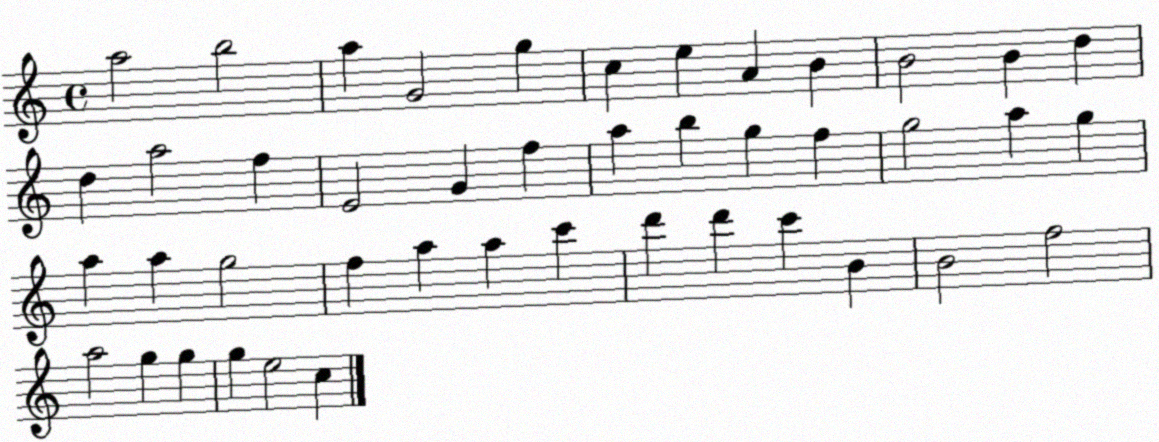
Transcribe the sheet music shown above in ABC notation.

X:1
T:
M:C
L:1/8
K:C
a4 b4 | a2 G4 g2 | c2 e2 A2 B2 | B4 B2 d2 |
d2 a4 f2 | E4 G2 f2 | a2 b2 g2 f2 | g4 a2 g2 |
a2 a2 g4 | f2 a2 a2 c'2 | d'2 d'2 c'2 B2 | B4 f4 |
a4 g2 g2 | g2 e4 c2 |]